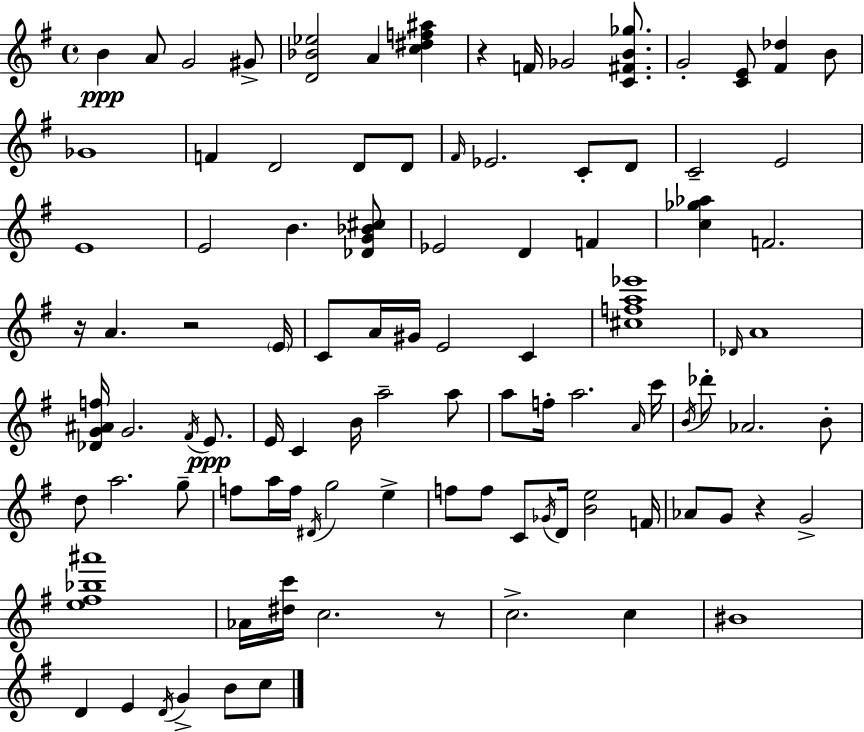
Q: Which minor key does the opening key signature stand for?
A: E minor